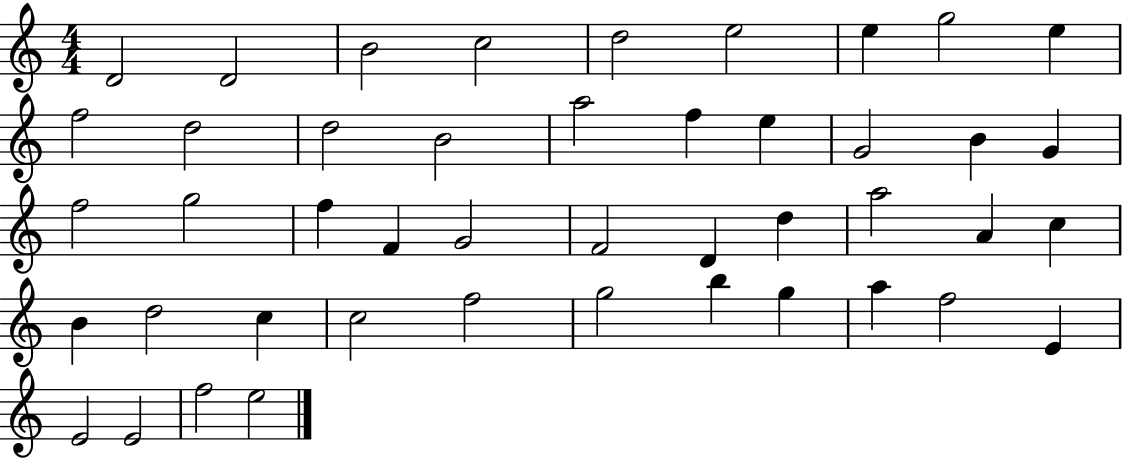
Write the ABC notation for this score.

X:1
T:
M:4/4
L:1/8
K:C
D4 D4 | B4 c4 | d4 e4 | e2 g4 e2 |
f4 d4 | d4 B4 | a4 f2 e2 | G4 B2 G2 |
f4 g4 | f2 F2 G4 | F4 D2 d2 | a4 A2 c2 |
B2 d4 c2 | c4 f4 | g4 b2 g2 | a2 f4 E2 |
E4 E4 | f4 e4 |]